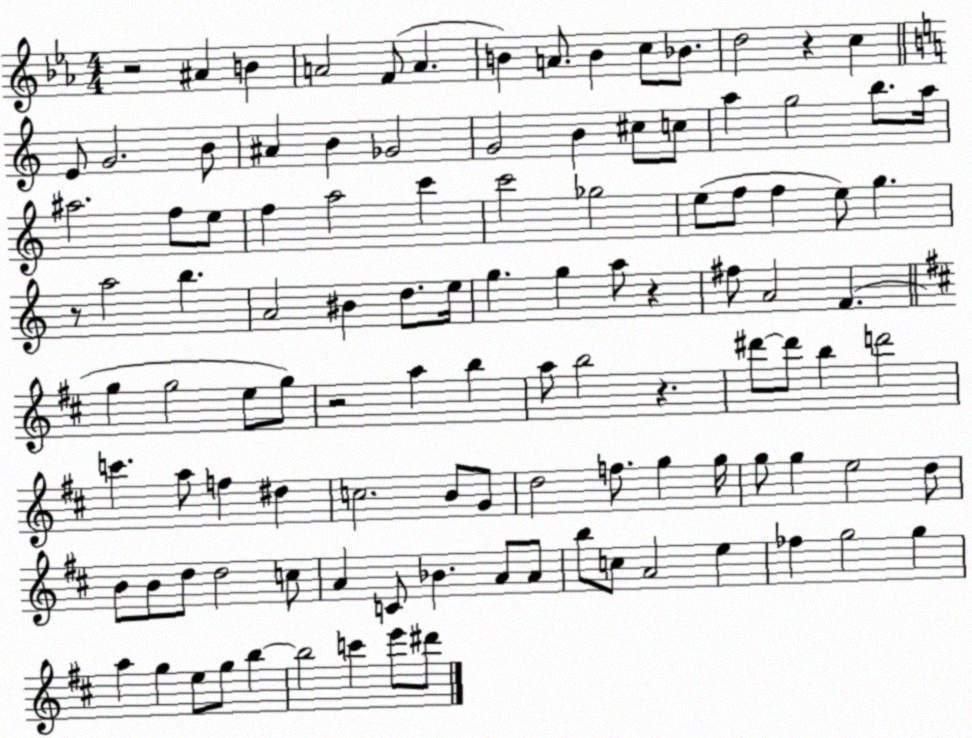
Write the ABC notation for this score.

X:1
T:
M:4/4
L:1/8
K:Eb
z4 ^A2 =B2 | =A4 (F =A3 | =B2) =A3/2 =B2 c _B3/2 | d4 z2 c2 ||
K:C
E G6 B | ^A2 B2 _G4 | G4 B2 ^c =c | a2 g4 b3/2 a/2 |
^a6 f e | f2 a4 c'2 | c'4 _g4 | (e f f2 e) g3 |
z a4 b3 | A4 ^B2 d3/2 e/2 | g3 g2 a z2 | ^f A4 (=F3 ||
K:Bm
g2 g4 e g) | z4 a2 b2 | a b4 z3 | ^d'- ^d' b2 =d'4 |
=c'3 a =f2 ^d2 | =c6 B G | d4 =f3/2 g2 g/2 | g g2 e4 d |
B B d d4 =c | A2 =C _B3 A A | b =c A4 e2 | _f2 g4 g2 |
a2 g2 e g b2- | b4 =c'2 e' ^d' |]